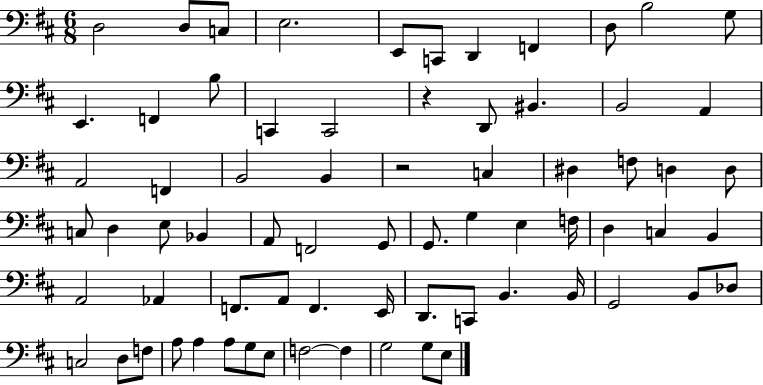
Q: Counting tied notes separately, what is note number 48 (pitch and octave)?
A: F2